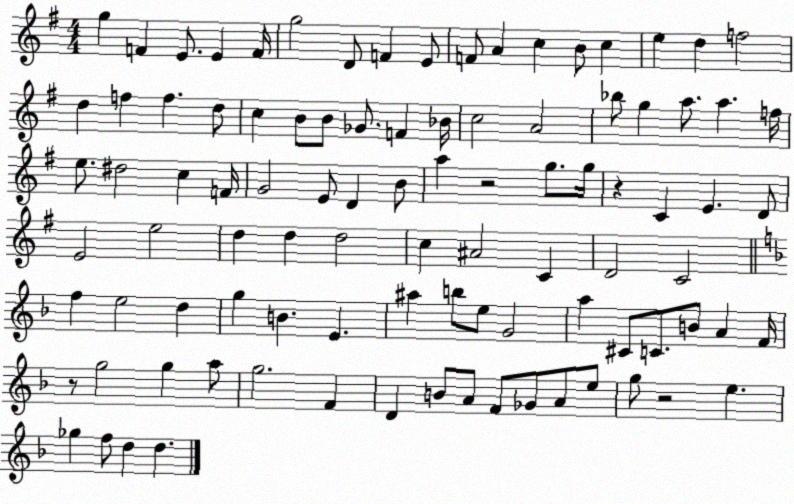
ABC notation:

X:1
T:
M:4/4
L:1/8
K:G
g2 =F2 E3/2 E2 =F/2 | g4 D =F2 E | =F A2 c2 B c2 | e2 d2 =f4 |
d2 =f2 =f3 d | c2 B B _G3/2 =F2 _B/2 | c4 A4 | _b g2 a3/2 a3 =f/2 |
e3/2 ^d4 c2 =F/2 | G4 E D2 B | a2 z4 g3/2 g/2 | z2 C2 E3 D |
E4 e4 | d2 d2 d4 | c2 ^A4 C2 | D4 C4 ||
K:F
f2 e4 d2 | g2 =B3 E3 | ^a2 =b e G4 | a2 ^C =C3/2 =B A2 F/2 |
z g4 g2 a | g6 F2 | D2 =B A F _G A e | g z4 e3 |
_g2 f d2 d3 |]